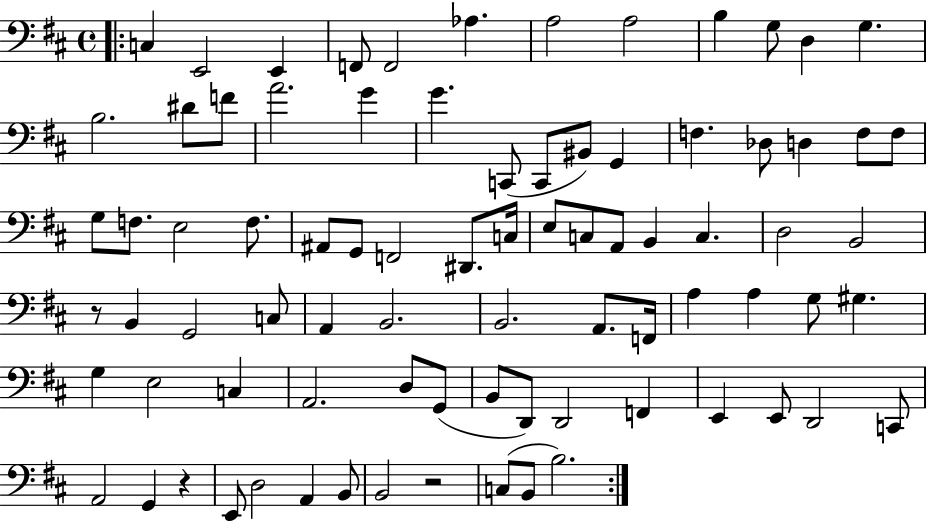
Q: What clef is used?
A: bass